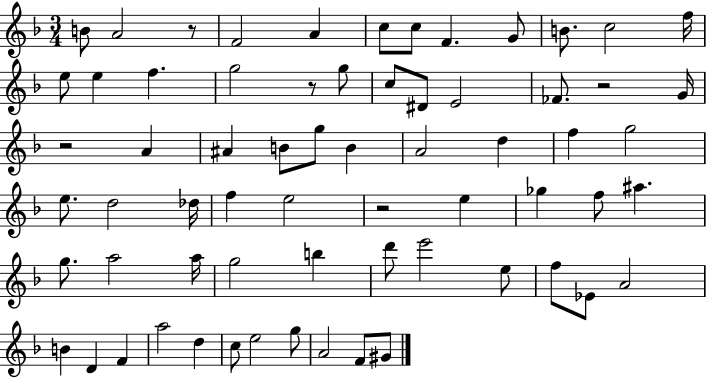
X:1
T:
M:3/4
L:1/8
K:F
=B A4 z | F4 A2 | c c F3 G | =B3/2 c4 f/2 |
e e2 f3 | g4 z g | c ^D E4 | _F3/2 z4 G/2 |
z4 A2 | ^A2 =B g =B2 | A4 d2 | f2 g4 |
e3/2 d4 _d/2 | f2 e4 | z4 e2 | _g2 f ^a3 |
g3/2 a4 a/2 | g4 =b2 | d' e'4 e | f _E A4 |
=B2 D2 F2 | a4 d2 | c e4 g | A4 F ^G |]